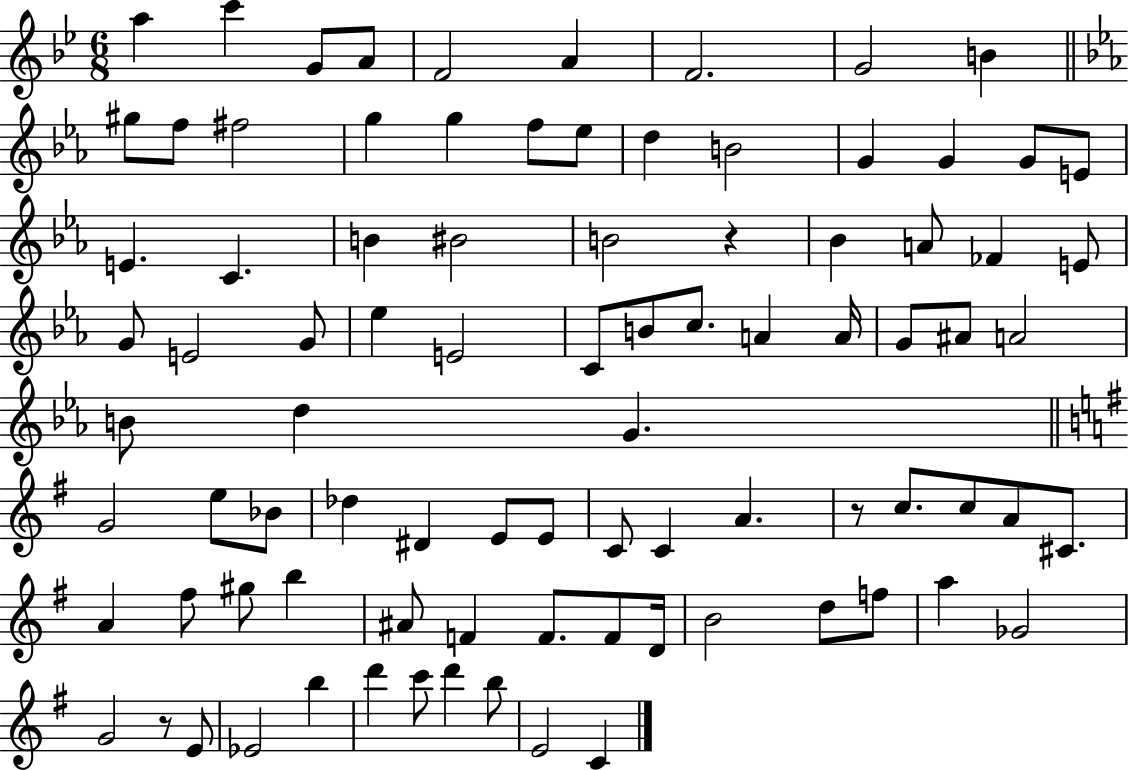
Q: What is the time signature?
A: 6/8